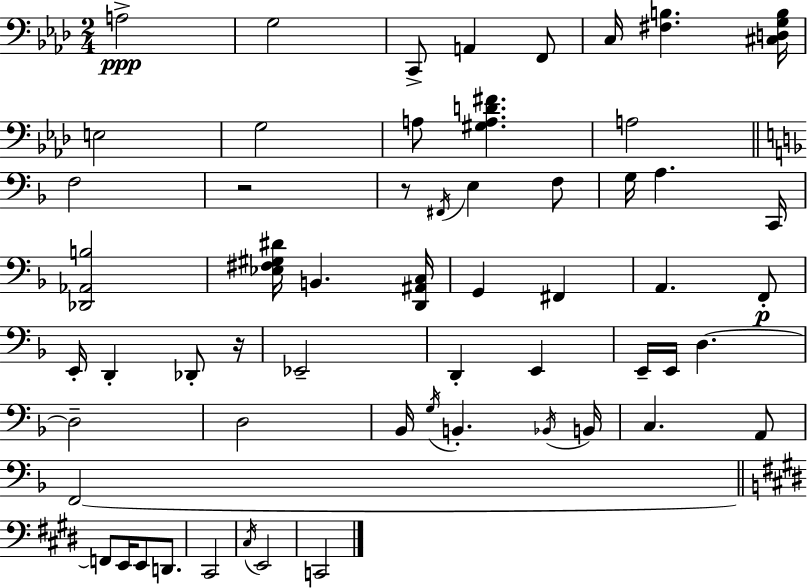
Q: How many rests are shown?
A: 3